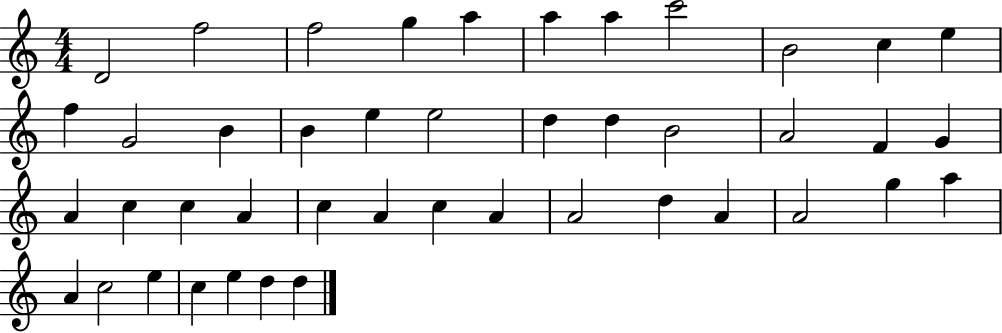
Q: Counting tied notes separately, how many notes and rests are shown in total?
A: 44